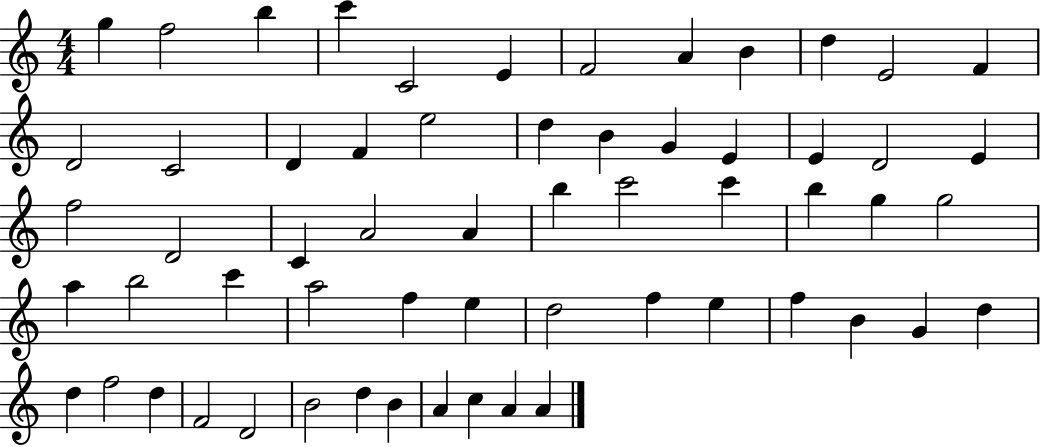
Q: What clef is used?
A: treble